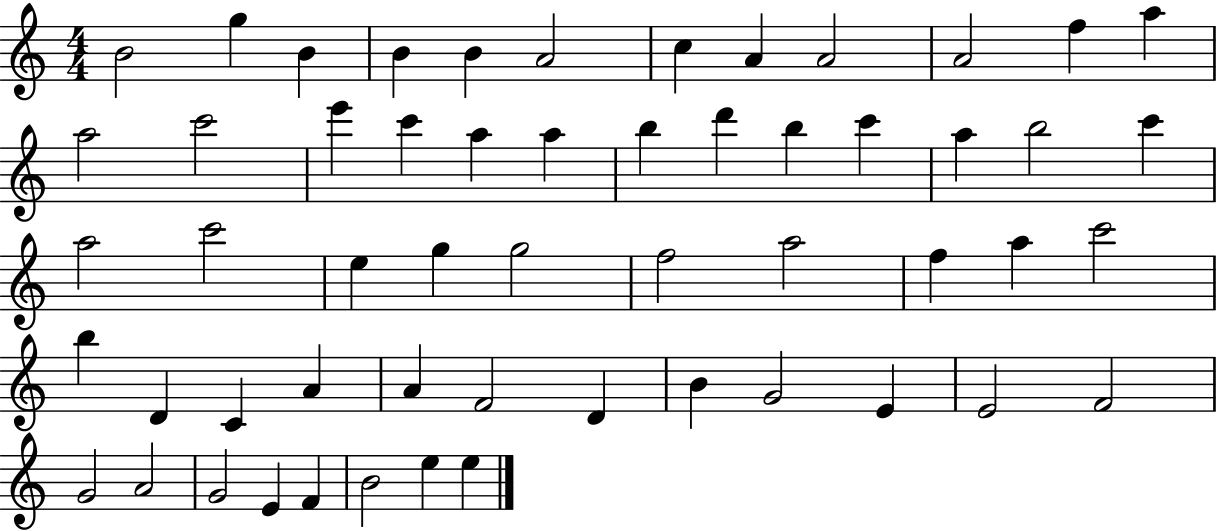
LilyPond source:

{
  \clef treble
  \numericTimeSignature
  \time 4/4
  \key c \major
  b'2 g''4 b'4 | b'4 b'4 a'2 | c''4 a'4 a'2 | a'2 f''4 a''4 | \break a''2 c'''2 | e'''4 c'''4 a''4 a''4 | b''4 d'''4 b''4 c'''4 | a''4 b''2 c'''4 | \break a''2 c'''2 | e''4 g''4 g''2 | f''2 a''2 | f''4 a''4 c'''2 | \break b''4 d'4 c'4 a'4 | a'4 f'2 d'4 | b'4 g'2 e'4 | e'2 f'2 | \break g'2 a'2 | g'2 e'4 f'4 | b'2 e''4 e''4 | \bar "|."
}